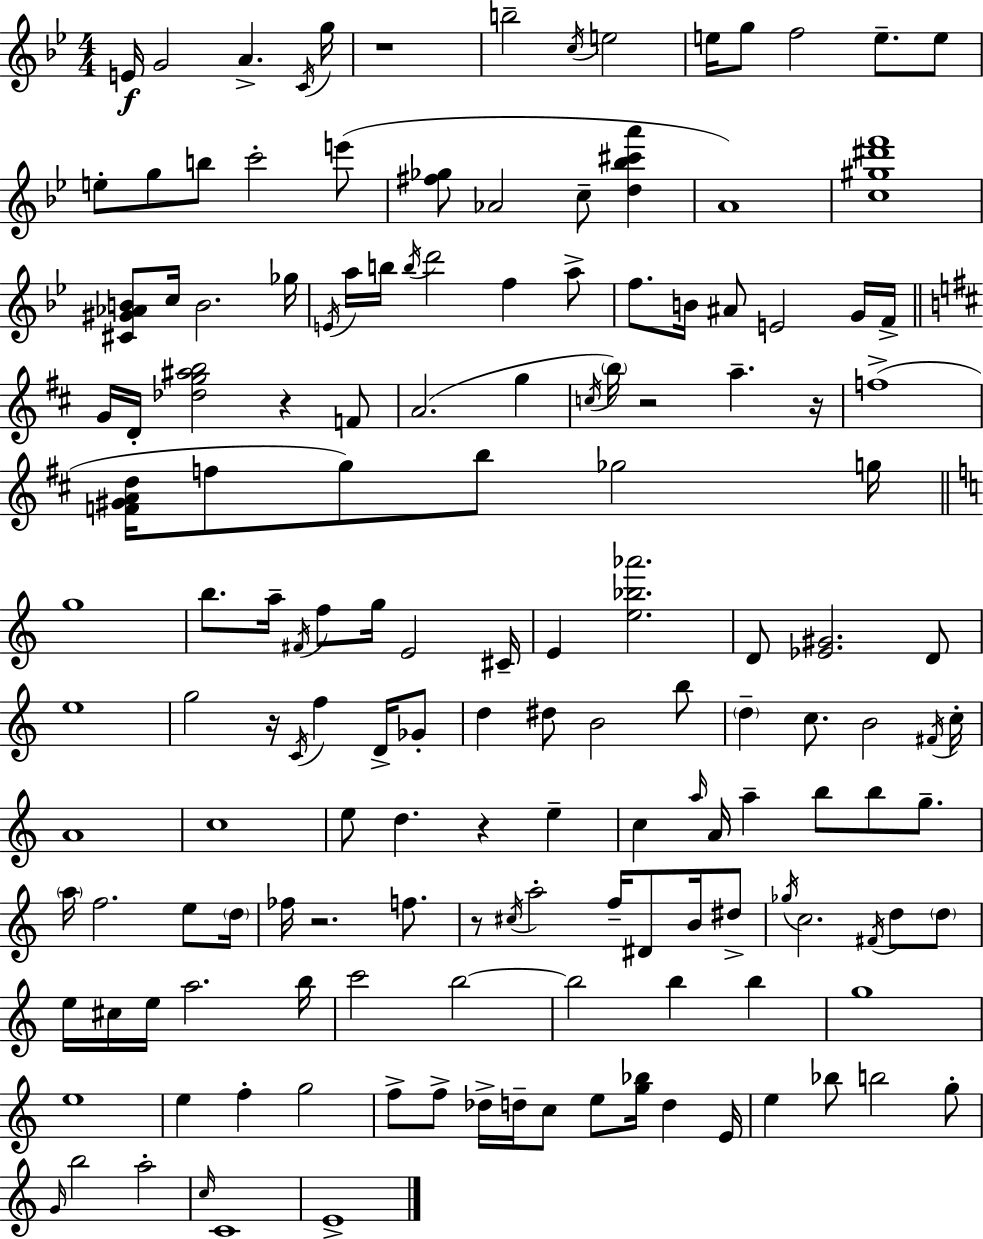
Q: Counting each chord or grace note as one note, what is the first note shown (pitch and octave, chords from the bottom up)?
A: E4